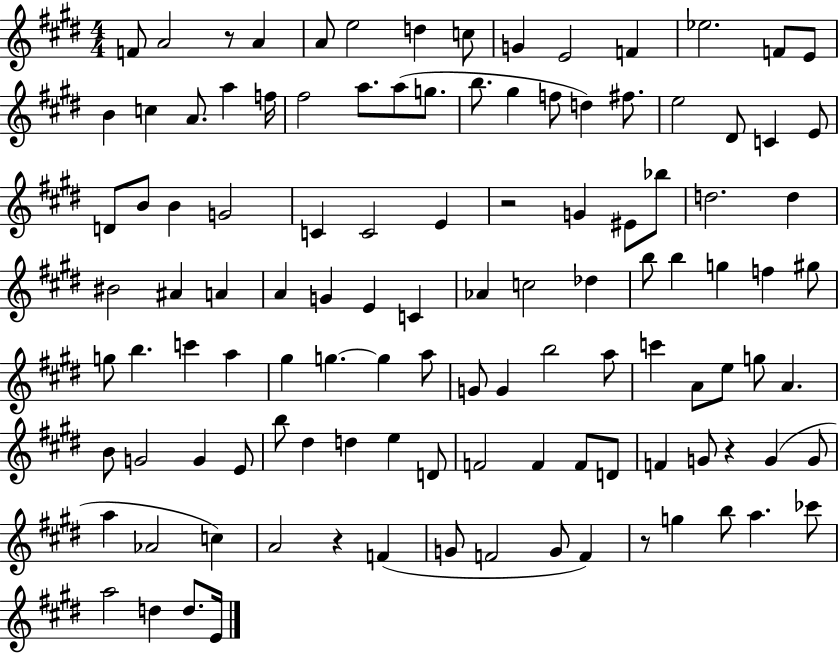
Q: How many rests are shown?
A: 5